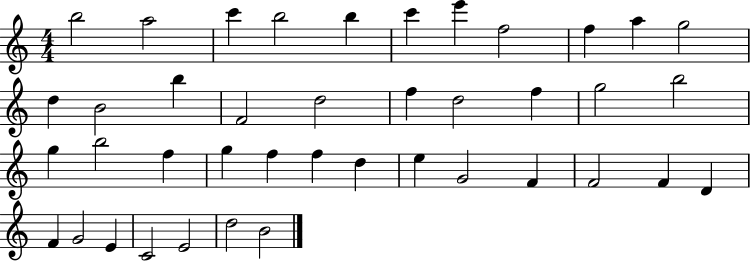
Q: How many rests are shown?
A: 0